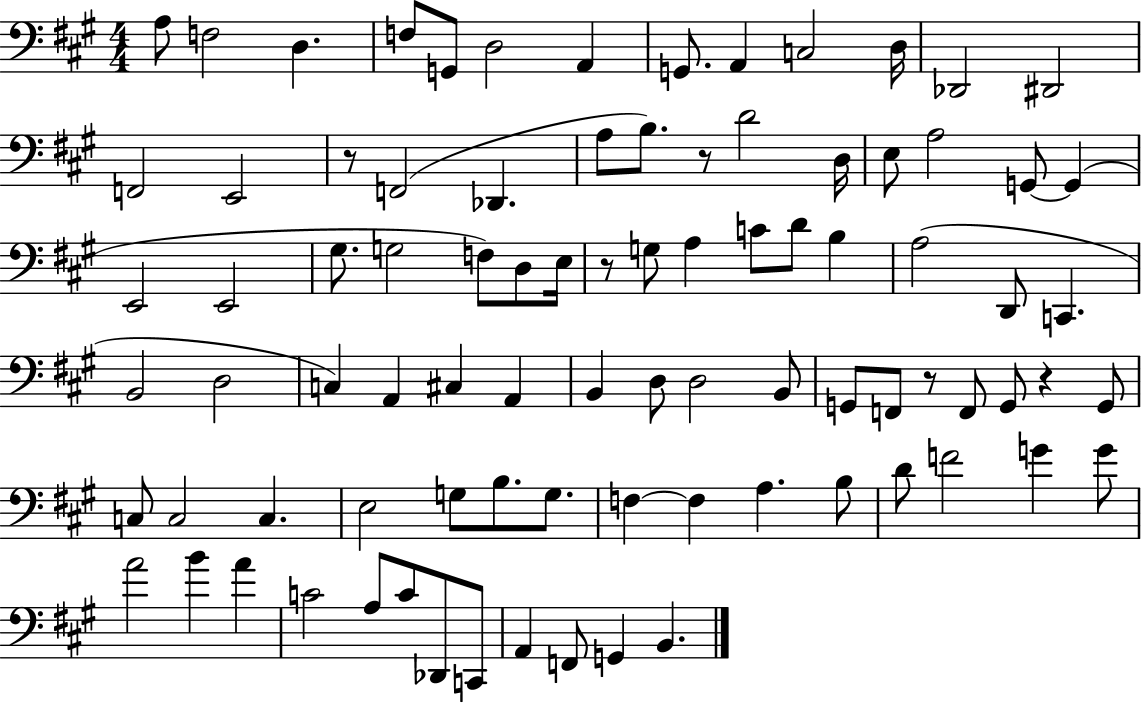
A3/e F3/h D3/q. F3/e G2/e D3/h A2/q G2/e. A2/q C3/h D3/s Db2/h D#2/h F2/h E2/h R/e F2/h Db2/q. A3/e B3/e. R/e D4/h D3/s E3/e A3/h G2/e G2/q E2/h E2/h G#3/e. G3/h F3/e D3/e E3/s R/e G3/e A3/q C4/e D4/e B3/q A3/h D2/e C2/q. B2/h D3/h C3/q A2/q C#3/q A2/q B2/q D3/e D3/h B2/e G2/e F2/e R/e F2/e G2/e R/q G2/e C3/e C3/h C3/q. E3/h G3/e B3/e. G3/e. F3/q F3/q A3/q. B3/e D4/e F4/h G4/q G4/e A4/h B4/q A4/q C4/h A3/e C4/e Db2/e C2/e A2/q F2/e G2/q B2/q.